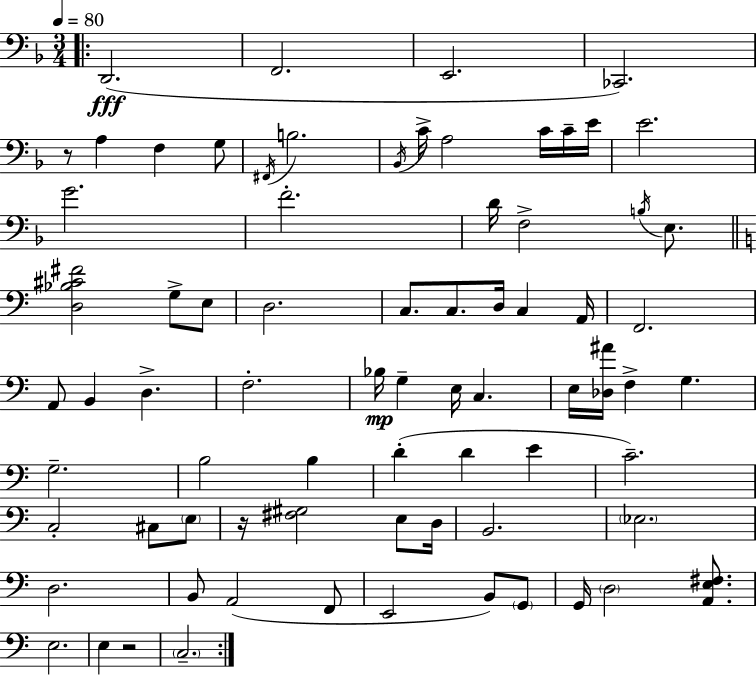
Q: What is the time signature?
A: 3/4